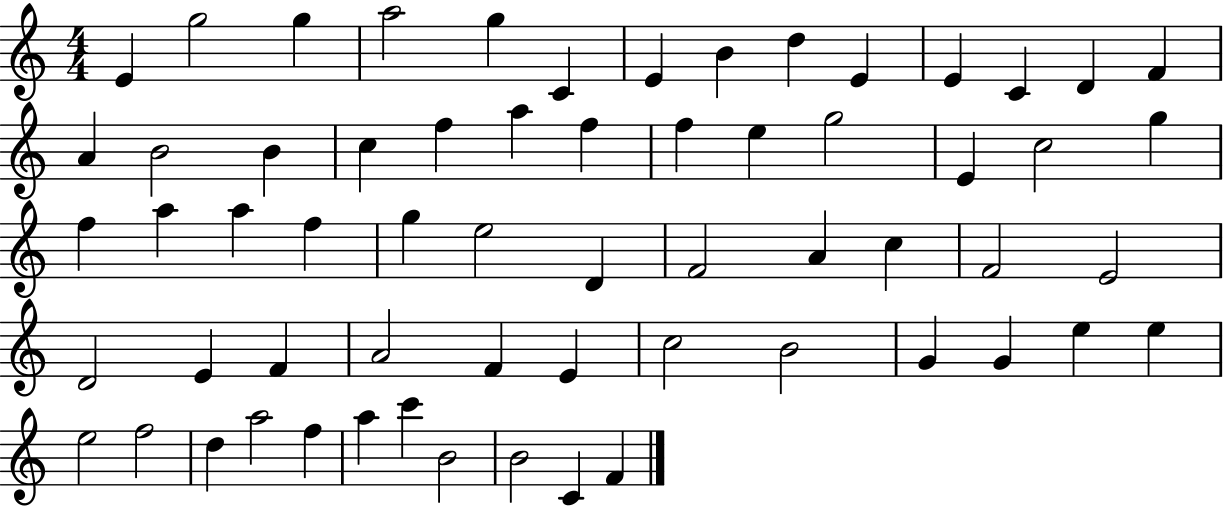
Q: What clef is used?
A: treble